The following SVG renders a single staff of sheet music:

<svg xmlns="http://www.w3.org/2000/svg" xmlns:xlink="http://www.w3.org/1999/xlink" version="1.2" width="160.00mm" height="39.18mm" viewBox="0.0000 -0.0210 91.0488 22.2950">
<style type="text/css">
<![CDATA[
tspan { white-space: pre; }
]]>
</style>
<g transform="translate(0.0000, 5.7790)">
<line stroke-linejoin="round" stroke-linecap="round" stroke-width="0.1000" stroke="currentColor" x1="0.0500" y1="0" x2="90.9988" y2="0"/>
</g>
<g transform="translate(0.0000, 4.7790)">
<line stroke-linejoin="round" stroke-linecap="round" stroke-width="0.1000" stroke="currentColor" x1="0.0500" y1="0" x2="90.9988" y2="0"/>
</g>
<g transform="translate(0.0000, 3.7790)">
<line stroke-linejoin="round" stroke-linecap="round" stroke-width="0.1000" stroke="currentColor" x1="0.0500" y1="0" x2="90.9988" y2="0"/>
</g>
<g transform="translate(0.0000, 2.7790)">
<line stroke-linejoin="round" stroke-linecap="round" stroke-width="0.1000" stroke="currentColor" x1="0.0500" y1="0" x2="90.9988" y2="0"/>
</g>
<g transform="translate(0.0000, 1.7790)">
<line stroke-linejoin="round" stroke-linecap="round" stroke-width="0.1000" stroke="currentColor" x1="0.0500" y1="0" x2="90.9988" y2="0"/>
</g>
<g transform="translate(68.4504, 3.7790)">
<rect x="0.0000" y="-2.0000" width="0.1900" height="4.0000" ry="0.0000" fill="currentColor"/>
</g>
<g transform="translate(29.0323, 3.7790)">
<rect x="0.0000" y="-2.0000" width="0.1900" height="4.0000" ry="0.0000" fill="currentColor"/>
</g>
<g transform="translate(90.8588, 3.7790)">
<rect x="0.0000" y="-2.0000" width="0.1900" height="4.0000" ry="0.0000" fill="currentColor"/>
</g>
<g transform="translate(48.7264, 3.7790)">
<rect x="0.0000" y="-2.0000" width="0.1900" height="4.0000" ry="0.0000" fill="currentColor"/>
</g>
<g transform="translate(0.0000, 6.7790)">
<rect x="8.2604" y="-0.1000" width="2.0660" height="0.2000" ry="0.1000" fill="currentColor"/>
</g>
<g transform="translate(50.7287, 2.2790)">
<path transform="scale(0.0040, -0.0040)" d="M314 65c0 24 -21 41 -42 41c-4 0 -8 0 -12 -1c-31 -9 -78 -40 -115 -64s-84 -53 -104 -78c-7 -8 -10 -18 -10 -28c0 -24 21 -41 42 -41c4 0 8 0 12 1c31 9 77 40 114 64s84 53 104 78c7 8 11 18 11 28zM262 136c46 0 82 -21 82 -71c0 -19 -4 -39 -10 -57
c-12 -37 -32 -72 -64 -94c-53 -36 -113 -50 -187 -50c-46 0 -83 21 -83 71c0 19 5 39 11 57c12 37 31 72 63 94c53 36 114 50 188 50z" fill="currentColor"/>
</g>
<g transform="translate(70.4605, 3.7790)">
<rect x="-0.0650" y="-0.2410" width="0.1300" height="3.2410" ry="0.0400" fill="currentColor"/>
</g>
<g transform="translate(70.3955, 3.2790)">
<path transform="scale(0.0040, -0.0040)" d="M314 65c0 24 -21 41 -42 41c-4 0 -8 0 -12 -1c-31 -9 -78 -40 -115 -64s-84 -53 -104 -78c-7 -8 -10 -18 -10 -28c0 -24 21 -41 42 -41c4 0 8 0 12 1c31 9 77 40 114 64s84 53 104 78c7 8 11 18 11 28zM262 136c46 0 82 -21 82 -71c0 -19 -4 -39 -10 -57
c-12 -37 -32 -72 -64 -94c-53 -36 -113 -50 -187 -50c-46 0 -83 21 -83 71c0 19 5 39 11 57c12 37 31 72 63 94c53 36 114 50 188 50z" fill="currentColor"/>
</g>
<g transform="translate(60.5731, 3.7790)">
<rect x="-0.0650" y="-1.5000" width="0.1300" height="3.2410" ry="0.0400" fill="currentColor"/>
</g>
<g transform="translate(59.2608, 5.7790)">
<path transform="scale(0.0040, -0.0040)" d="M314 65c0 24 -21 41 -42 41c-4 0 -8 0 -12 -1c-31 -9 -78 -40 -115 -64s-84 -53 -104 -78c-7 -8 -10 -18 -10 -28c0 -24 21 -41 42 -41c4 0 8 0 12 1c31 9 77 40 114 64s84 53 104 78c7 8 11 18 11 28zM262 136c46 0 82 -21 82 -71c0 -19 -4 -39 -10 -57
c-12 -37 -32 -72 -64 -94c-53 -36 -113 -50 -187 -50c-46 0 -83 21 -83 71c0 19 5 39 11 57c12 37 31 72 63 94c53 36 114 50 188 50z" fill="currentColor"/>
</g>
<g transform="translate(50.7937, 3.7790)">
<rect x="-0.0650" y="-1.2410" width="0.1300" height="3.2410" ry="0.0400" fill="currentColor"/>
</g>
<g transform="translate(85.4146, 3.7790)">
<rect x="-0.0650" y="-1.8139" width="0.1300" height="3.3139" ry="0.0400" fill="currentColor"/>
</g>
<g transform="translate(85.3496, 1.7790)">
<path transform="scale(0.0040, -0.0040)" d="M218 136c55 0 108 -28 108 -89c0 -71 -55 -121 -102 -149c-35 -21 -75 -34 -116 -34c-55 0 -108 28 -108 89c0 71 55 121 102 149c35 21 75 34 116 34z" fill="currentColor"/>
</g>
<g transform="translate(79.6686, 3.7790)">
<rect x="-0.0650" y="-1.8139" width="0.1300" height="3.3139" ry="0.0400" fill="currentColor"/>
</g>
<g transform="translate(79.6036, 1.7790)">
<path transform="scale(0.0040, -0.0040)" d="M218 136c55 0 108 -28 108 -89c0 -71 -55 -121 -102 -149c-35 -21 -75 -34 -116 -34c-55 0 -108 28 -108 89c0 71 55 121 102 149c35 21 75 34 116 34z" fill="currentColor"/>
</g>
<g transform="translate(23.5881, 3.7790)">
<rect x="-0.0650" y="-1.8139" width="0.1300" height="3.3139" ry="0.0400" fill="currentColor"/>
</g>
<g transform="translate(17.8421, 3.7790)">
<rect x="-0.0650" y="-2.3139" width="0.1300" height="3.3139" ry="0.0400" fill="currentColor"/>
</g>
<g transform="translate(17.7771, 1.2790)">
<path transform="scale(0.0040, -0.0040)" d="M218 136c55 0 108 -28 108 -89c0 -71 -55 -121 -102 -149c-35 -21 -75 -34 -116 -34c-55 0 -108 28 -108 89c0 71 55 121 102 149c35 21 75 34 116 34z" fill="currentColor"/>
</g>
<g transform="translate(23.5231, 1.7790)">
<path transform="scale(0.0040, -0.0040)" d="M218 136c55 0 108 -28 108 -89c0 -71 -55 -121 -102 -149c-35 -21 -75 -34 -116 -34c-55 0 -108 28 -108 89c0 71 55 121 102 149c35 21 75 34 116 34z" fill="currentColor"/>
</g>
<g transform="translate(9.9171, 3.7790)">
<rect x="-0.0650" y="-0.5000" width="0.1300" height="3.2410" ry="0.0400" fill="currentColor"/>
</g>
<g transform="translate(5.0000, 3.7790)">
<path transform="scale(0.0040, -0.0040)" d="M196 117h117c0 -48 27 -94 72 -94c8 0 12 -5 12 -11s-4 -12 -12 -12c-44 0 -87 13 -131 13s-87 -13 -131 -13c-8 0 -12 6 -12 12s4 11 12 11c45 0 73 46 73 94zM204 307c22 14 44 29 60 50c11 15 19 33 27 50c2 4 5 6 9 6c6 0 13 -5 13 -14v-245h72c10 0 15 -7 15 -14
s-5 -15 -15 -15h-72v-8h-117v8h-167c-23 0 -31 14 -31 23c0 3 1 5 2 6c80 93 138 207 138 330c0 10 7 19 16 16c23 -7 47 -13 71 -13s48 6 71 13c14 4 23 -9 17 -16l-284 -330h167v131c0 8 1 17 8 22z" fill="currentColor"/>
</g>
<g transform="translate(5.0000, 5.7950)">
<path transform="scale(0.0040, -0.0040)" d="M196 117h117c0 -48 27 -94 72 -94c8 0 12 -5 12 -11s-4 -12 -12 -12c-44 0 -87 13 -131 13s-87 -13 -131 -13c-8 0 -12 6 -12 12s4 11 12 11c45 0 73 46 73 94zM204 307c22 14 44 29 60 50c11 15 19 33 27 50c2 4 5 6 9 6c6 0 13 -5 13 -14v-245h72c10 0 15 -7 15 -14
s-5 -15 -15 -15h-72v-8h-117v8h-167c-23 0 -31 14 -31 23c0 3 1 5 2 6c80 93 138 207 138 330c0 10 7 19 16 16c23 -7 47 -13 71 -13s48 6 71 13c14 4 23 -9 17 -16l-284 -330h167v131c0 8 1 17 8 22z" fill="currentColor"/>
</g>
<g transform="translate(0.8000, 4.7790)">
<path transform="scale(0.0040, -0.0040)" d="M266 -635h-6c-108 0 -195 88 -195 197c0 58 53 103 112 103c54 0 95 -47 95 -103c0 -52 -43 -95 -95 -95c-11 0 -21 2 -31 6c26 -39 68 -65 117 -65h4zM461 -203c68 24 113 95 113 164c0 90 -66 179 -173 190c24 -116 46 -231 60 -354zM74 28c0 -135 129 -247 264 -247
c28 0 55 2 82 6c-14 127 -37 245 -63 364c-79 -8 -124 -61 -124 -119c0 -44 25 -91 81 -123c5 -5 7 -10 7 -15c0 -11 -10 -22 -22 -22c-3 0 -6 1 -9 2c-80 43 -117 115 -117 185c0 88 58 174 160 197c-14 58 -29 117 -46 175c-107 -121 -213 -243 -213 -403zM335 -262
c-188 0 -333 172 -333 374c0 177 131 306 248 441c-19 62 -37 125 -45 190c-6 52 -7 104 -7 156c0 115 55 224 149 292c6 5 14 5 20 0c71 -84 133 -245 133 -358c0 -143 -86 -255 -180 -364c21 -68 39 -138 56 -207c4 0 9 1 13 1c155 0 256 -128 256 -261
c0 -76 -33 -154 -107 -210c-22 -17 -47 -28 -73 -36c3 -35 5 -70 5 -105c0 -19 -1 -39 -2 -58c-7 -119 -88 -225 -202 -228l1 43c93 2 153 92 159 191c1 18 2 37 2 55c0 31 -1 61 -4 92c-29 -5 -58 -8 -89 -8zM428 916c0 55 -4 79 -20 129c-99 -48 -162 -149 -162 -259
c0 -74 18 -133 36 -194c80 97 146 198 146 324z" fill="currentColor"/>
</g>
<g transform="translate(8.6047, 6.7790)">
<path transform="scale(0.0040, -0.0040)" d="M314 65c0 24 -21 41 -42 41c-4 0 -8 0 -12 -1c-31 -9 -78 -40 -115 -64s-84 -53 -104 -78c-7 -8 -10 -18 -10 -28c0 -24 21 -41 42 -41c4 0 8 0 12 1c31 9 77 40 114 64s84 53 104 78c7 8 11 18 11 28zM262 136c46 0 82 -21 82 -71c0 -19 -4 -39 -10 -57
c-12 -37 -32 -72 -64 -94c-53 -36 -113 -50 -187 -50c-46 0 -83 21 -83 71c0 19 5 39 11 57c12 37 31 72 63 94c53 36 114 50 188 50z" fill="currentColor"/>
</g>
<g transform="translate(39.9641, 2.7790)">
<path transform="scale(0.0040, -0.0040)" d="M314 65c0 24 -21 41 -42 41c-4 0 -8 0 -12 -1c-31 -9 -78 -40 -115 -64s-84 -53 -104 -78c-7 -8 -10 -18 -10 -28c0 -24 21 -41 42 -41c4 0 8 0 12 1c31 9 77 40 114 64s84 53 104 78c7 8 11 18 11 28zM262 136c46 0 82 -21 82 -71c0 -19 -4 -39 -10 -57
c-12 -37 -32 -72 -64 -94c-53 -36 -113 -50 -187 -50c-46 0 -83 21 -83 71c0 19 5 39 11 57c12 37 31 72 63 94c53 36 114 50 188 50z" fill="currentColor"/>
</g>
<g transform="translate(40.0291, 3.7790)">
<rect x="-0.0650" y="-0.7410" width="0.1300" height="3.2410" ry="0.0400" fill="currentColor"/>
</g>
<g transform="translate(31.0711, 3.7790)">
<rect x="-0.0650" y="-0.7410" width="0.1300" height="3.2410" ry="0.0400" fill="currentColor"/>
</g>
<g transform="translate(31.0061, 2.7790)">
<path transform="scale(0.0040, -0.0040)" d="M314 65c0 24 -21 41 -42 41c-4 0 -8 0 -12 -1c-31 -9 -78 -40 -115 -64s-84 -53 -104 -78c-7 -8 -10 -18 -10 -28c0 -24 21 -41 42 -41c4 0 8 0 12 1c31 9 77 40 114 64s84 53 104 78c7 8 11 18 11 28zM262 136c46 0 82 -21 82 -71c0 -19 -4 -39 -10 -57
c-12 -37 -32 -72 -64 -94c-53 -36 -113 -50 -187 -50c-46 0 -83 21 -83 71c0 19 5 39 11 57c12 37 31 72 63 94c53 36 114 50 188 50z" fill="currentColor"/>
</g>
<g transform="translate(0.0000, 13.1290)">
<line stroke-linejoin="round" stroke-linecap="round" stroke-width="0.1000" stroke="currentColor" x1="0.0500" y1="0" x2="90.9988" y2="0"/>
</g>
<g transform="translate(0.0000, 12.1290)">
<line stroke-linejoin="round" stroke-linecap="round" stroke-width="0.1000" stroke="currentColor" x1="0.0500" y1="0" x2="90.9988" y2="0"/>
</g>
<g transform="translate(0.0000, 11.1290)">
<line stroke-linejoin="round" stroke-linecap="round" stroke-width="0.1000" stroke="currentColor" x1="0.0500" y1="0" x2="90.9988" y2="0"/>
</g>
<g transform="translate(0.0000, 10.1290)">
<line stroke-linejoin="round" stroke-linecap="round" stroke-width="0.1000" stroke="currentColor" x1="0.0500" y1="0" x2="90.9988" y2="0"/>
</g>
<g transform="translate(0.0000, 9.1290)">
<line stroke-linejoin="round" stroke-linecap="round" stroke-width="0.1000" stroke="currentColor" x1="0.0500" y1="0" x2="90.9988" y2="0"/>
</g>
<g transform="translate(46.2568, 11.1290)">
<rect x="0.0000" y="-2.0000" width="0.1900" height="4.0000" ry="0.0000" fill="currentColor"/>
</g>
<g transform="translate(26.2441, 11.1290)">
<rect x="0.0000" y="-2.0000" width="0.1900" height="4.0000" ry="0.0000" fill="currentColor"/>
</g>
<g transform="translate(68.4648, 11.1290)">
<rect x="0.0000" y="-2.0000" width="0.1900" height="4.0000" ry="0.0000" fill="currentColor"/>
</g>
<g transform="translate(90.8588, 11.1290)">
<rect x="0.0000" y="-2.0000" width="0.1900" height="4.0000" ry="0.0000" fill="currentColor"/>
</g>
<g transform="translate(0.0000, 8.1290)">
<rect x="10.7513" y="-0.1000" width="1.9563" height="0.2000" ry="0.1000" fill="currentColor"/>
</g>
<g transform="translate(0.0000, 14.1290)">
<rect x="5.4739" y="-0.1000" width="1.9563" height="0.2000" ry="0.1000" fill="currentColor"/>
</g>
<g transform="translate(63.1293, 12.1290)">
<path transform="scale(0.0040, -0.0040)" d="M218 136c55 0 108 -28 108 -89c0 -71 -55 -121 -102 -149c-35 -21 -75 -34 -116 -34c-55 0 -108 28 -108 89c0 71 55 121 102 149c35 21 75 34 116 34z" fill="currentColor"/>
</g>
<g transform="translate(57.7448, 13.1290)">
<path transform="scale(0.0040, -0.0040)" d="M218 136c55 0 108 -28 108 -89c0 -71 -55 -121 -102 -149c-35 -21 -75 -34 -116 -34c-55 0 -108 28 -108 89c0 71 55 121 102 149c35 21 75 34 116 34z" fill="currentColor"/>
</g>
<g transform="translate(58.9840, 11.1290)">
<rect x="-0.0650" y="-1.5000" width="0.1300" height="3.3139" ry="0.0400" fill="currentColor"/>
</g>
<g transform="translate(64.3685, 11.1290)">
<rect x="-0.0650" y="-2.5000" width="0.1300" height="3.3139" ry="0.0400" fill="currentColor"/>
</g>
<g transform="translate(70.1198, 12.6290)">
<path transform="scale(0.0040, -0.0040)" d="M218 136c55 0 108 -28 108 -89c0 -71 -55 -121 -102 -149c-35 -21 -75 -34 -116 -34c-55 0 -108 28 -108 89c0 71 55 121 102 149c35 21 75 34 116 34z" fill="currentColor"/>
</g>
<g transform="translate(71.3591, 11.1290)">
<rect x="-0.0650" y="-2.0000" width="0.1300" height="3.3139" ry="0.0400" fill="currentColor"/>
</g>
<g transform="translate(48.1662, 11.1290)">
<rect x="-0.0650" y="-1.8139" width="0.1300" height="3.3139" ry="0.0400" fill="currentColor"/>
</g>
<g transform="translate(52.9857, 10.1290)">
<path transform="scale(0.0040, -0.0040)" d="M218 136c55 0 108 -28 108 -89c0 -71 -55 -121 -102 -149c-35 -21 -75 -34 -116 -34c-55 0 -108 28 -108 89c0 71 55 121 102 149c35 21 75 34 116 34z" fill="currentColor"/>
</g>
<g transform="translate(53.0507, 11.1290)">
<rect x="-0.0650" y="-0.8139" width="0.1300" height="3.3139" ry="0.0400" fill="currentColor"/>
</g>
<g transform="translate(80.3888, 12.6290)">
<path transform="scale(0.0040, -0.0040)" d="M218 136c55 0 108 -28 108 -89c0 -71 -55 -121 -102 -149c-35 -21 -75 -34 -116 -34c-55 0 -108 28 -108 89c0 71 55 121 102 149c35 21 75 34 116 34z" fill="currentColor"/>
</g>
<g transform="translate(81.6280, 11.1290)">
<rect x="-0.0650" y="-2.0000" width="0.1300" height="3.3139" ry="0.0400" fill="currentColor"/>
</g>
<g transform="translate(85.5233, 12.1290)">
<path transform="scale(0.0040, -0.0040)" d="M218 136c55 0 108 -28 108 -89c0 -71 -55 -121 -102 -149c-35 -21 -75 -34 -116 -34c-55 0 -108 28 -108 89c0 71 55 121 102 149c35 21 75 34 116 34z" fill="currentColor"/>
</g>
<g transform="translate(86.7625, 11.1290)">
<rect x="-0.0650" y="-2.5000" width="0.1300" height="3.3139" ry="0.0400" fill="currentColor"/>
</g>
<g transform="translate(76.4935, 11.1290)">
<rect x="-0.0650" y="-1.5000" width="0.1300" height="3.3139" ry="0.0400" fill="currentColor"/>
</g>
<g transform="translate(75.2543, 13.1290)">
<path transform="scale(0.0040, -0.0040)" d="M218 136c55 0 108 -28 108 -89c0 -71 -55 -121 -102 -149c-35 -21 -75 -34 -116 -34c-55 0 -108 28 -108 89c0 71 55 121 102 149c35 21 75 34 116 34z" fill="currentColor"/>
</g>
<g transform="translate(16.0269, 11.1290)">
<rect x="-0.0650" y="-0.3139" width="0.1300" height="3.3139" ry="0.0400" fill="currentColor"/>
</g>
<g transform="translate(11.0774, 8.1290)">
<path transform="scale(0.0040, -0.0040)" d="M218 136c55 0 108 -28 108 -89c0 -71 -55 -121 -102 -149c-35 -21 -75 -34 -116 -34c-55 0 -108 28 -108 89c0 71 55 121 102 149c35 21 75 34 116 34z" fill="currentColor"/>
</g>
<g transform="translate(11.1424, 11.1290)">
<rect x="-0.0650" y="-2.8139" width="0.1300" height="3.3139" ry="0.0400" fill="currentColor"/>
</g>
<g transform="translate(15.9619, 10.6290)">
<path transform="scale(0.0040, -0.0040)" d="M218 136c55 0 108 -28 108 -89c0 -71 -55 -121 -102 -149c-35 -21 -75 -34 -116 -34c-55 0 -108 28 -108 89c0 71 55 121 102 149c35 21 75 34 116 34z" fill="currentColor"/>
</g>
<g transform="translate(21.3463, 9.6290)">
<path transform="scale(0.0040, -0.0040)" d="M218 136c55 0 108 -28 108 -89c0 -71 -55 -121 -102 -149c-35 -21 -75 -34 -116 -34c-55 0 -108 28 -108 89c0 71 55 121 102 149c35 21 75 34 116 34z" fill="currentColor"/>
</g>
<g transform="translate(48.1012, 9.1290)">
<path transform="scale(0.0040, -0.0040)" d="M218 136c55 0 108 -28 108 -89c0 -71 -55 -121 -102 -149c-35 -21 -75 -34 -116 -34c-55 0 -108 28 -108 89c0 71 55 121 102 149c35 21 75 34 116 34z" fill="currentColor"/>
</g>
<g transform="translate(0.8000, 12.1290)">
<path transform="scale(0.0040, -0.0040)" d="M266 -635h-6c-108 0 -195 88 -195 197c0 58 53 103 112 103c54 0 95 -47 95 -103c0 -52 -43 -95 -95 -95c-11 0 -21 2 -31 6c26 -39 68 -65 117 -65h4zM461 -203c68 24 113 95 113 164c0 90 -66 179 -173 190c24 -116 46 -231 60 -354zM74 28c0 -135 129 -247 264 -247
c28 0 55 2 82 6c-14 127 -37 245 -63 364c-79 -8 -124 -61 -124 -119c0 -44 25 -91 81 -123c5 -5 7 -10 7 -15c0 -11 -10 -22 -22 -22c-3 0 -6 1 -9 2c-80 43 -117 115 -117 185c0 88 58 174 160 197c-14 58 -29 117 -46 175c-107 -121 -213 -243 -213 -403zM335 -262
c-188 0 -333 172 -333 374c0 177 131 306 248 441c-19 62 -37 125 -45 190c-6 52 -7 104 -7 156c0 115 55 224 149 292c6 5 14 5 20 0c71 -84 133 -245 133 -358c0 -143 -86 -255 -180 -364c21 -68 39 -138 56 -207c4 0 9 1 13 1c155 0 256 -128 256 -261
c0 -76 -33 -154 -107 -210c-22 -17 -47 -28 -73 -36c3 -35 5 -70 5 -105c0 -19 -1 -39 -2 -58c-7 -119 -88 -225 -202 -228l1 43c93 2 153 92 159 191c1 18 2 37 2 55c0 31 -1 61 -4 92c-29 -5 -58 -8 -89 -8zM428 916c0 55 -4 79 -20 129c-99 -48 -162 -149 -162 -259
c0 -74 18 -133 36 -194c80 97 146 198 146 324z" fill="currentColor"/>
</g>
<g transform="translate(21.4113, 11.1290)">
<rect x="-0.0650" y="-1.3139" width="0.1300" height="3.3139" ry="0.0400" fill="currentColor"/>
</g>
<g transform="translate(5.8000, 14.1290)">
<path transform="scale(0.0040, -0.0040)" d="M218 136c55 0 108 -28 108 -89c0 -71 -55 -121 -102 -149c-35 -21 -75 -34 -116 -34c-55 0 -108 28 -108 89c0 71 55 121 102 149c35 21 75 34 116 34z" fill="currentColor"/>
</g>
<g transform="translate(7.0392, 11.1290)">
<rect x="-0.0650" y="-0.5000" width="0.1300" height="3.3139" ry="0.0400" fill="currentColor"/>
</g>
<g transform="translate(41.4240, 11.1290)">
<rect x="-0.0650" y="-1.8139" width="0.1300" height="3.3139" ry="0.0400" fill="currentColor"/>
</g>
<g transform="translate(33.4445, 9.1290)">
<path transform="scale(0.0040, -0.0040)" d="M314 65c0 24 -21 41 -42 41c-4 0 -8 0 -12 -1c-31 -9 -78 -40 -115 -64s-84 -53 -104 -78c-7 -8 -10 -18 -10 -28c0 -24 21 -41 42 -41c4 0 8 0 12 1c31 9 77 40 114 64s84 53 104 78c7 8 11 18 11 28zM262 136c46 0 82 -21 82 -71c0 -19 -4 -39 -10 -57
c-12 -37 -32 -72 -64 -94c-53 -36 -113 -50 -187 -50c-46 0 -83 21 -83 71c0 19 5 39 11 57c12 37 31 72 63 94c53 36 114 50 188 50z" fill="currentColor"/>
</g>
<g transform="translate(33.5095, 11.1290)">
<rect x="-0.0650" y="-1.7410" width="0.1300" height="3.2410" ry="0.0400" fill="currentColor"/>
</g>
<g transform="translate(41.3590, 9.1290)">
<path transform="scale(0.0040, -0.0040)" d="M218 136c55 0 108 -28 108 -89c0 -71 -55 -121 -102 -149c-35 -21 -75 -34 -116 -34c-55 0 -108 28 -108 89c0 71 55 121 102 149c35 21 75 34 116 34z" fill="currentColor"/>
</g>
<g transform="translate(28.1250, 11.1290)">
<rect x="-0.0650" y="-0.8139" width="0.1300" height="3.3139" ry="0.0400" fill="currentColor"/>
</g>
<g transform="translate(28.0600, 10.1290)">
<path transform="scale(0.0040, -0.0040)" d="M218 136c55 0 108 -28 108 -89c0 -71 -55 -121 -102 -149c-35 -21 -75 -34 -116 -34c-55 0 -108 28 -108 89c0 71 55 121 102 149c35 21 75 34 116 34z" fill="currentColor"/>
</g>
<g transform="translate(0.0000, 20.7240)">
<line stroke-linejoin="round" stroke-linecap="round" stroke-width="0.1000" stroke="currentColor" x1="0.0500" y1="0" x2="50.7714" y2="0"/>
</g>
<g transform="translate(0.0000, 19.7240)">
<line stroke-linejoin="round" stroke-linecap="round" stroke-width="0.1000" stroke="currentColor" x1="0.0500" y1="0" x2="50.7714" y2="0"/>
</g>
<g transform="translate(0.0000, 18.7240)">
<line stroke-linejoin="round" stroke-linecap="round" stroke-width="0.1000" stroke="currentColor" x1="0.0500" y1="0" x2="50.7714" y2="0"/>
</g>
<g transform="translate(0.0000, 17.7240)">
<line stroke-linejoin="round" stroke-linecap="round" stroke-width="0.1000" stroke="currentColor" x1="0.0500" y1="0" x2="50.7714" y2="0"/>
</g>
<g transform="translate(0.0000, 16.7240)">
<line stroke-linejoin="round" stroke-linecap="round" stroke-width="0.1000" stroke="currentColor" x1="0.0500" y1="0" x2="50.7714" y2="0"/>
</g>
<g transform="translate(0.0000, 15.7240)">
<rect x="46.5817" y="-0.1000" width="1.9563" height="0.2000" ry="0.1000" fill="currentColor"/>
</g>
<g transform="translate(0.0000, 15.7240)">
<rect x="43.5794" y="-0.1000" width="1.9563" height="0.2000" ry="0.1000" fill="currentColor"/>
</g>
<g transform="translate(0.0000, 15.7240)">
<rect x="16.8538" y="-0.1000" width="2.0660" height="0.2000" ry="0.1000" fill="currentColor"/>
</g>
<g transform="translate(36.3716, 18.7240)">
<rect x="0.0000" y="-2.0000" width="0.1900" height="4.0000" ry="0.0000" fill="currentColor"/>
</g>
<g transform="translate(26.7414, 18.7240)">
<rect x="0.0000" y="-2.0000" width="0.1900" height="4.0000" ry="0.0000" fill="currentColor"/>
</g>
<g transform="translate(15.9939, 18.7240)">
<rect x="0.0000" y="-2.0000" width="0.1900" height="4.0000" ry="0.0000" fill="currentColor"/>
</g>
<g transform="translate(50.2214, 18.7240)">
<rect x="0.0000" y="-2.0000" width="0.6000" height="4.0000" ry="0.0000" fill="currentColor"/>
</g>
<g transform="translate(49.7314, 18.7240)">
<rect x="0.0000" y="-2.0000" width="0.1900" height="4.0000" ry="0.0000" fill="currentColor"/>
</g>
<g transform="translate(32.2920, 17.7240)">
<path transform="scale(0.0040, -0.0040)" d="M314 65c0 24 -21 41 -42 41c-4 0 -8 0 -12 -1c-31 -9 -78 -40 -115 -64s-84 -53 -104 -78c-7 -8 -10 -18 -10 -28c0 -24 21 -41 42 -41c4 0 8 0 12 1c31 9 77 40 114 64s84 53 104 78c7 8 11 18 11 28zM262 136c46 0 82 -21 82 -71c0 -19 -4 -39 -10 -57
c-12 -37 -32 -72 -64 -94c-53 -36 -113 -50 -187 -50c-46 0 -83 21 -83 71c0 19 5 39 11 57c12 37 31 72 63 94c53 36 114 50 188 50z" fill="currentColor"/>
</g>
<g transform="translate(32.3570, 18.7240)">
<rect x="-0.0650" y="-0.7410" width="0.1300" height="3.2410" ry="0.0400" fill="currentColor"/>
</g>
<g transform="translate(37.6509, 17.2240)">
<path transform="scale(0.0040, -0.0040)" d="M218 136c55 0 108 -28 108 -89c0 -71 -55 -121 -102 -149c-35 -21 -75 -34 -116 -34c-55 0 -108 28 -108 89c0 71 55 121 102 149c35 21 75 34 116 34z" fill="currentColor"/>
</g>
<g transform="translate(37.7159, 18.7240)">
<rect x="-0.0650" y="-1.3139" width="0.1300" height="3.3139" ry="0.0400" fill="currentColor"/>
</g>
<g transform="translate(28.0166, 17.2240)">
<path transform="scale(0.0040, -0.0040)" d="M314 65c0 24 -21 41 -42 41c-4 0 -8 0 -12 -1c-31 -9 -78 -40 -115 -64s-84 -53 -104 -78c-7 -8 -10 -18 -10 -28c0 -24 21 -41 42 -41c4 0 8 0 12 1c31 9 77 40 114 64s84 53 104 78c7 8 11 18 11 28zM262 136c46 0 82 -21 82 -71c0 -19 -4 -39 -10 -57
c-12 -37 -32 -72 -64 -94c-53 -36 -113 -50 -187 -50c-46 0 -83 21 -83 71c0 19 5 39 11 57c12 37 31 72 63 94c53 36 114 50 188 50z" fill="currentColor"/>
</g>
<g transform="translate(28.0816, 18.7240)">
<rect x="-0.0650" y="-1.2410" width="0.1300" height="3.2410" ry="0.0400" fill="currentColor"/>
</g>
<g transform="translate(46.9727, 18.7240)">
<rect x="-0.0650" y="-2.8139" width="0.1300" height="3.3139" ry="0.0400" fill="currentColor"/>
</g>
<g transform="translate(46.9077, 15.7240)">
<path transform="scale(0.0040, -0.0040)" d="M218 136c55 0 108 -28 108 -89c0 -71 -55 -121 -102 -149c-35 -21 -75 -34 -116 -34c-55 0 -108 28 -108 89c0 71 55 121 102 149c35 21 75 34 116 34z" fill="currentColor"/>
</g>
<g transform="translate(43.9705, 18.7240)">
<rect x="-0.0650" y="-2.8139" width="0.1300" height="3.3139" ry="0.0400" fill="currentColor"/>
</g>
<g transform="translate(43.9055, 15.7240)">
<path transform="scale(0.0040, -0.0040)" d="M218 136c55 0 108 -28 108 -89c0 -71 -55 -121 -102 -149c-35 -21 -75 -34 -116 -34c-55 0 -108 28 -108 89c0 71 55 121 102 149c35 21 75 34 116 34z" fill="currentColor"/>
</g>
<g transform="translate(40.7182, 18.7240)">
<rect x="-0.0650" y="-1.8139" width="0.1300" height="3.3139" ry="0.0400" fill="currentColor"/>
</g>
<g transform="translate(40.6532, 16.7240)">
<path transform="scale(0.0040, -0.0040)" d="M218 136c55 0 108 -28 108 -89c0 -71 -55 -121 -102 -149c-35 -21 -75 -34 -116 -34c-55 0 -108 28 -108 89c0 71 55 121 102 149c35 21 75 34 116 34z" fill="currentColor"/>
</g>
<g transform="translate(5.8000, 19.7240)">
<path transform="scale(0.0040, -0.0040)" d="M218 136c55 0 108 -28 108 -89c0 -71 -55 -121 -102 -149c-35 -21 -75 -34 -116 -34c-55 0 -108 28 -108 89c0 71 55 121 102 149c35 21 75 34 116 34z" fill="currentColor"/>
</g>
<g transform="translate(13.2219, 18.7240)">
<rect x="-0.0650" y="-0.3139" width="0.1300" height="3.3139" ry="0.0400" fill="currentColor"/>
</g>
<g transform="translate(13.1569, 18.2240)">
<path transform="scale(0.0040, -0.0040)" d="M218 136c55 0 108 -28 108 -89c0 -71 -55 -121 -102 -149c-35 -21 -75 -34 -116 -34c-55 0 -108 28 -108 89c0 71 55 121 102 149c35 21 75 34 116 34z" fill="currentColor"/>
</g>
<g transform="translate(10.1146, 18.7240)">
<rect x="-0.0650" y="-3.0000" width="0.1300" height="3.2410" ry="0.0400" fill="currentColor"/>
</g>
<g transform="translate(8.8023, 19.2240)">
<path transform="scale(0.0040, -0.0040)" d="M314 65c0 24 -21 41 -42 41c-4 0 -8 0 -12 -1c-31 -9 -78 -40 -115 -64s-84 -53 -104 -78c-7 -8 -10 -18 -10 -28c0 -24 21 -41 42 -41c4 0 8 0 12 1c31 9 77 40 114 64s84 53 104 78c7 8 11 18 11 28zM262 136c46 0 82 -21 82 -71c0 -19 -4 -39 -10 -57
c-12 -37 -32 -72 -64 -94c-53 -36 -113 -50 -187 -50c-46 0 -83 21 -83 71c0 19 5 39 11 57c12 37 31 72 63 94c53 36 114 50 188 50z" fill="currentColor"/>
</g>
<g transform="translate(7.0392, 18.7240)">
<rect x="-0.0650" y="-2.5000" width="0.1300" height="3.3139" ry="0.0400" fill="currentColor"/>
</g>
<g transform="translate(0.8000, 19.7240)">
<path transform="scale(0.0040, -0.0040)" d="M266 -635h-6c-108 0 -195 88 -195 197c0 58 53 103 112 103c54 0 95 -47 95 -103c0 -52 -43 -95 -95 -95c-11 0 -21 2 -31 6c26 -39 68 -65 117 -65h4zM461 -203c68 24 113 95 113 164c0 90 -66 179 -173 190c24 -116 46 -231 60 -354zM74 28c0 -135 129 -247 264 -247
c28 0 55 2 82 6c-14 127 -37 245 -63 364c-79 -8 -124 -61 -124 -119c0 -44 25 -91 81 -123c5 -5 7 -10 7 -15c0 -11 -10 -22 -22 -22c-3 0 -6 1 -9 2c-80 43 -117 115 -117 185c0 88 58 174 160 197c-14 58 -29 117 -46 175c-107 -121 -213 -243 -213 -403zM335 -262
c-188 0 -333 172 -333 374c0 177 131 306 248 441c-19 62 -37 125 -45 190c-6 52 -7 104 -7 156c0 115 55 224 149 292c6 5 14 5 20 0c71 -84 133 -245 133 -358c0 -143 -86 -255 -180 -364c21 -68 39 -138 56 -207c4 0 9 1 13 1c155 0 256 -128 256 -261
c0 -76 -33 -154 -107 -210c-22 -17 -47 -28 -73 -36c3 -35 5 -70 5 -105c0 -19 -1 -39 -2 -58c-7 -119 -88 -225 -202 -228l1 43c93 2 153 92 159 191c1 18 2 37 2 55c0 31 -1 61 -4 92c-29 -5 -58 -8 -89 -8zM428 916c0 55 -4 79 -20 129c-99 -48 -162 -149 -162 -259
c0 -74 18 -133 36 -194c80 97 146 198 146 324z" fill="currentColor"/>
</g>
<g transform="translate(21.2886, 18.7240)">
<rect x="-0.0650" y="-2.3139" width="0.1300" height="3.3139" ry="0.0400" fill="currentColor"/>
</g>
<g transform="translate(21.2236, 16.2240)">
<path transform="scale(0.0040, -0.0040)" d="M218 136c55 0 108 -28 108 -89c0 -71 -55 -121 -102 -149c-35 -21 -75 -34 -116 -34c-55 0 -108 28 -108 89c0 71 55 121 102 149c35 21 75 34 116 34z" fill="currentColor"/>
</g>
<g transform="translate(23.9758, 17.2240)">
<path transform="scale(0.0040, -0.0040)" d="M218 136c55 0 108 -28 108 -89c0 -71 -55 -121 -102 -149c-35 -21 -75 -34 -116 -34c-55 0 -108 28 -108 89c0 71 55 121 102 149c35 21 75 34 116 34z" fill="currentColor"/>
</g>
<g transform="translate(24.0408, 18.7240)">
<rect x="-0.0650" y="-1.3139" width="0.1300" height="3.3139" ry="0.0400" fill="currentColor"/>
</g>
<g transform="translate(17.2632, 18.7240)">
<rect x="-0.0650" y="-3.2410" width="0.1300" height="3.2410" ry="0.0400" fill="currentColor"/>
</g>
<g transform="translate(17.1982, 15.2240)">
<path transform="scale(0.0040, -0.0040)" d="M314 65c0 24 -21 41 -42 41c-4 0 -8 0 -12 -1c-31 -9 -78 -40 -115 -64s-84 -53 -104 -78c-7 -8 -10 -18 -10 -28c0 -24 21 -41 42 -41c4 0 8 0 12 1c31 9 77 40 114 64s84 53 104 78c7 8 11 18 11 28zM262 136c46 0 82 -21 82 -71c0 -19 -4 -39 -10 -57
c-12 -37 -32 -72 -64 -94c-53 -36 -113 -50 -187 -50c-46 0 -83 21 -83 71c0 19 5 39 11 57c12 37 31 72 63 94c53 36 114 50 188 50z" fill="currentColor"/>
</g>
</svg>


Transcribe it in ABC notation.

X:1
T:
M:4/4
L:1/8
K:C
C4 g2 f2 | d4 d4 | e4 E4 | c4 f2 f2 |
C2 a2 c2 e2 | d2 f4 f2 | f2 d2 E2 G2 | F2 E2 F2 G2 |
G2 A4 c2 | b4 g2 e2 | e4 d4 | e2 f2 a2 a2 |]